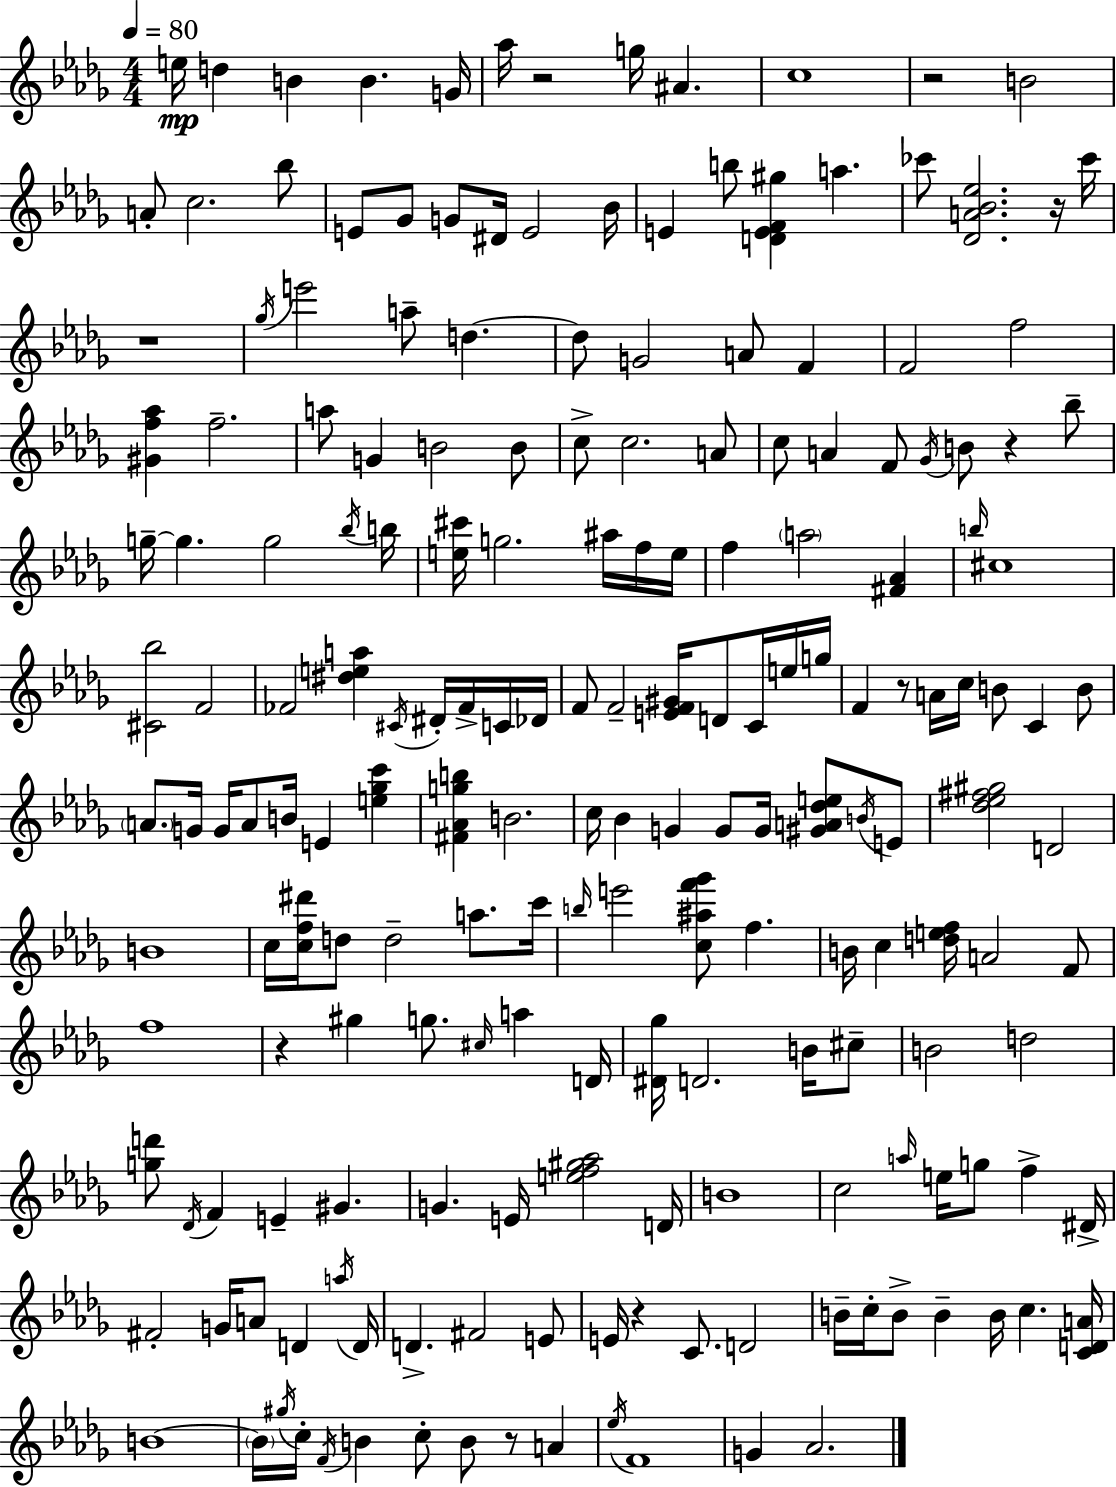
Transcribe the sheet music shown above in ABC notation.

X:1
T:
M:4/4
L:1/8
Q:1/4=80
K:Bbm
!mp!=e/2 =d2 =B2 =B3 =G/2 | a/2 z4 =g/2 ^A3 | c8 | z4 =B4 |
.=A c6 b | =E G =G ^D/2 =E4 B/2 | =E2 =b [=D=EF^g]2 =a3 | _c' [D=ABe]6 z/2 _c'/2 |
z8 | {/g/2} =e'4 !tenuto!=a =d3- | =d =G4 =A F2 | F4 f4 |
[^Gfa]2 !tenuto!f6 | =a =G2 =B4 =B | !accent!c c6 =A | c =A2 F {/G/2} =B z2 !tenuto!_b |
!tenuto!=g/2- =g3 =g4 {/b/2} =b/2 | [=e^c']/2 =g6 ^a/2 f/2 =e/2 | f2 =a4 [^F_A]2 | {=b/2} ^c8 |
[^Cb]4 F4 | _F4 [^d=e=a]2 {/^C/2} .^D/2 !accent!_F/2 =C/2 _D/2 | F !tenuto!F4 [=EF^G]/2 =D C/2 =e/2 =g/2 | F2 z =A/2 c/2 =B C2 =B |
=A3/2 =G/2 =G/2 =A =B/2 =E2 [=e_gc']2 | [^FA=g=b]2 =B6 | c/2 B2 =G2 =G =G/2 [^G=Ad=e] {/=B/2} =E | [de^f^g]4 =D4 |
=B8 | c/2 [cf^d']/2 =d !tenuto!=d4 =a3/2 c'/2 | {=b/2} =e'4 [c^af'g'] f3 | =B/2 c2 [=d=ef]/2 =A4 F |
f8 | z2 ^g2 =g3/2 {^c/2} =a2 =D/2 | [^Dg]/2 =D6 =B/2 !tenuto!^c | =B4 =d4 |
[=g=d'] {/_D/2} F2 !tenuto!=E2 ^G3 | =G3 =E/2 [=ef^ga]4 =D/2 | =B8 | c4 {=a/2} =e/2 =g !accent!f2 !accent!^D/2 |
.^F4 =G/2 =A =D2 {/=a/2} =D/2 | !accent!=D3 ^F4 =E | =E/2 z2 C3/2 =D4 | !tenuto!=B/2 .c/2 !accent!=B !tenuto!=B2 =B/2 c3 [C=D=A]/2 |
=B8- | =B/2 {/^g/2} .c/2 {/F/2} =B2 .c =B z =A2 | {/e/2} F8 | =G2 A6 |]